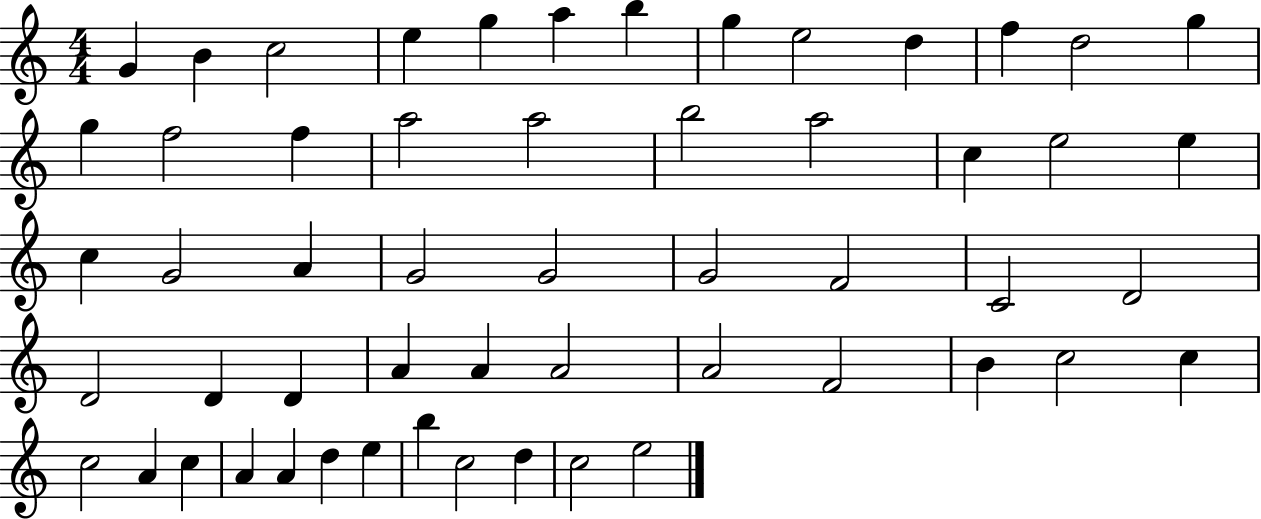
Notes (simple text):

G4/q B4/q C5/h E5/q G5/q A5/q B5/q G5/q E5/h D5/q F5/q D5/h G5/q G5/q F5/h F5/q A5/h A5/h B5/h A5/h C5/q E5/h E5/q C5/q G4/h A4/q G4/h G4/h G4/h F4/h C4/h D4/h D4/h D4/q D4/q A4/q A4/q A4/h A4/h F4/h B4/q C5/h C5/q C5/h A4/q C5/q A4/q A4/q D5/q E5/q B5/q C5/h D5/q C5/h E5/h